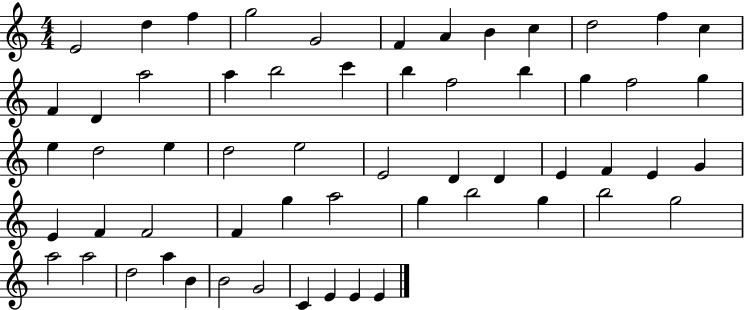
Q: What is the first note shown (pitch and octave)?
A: E4